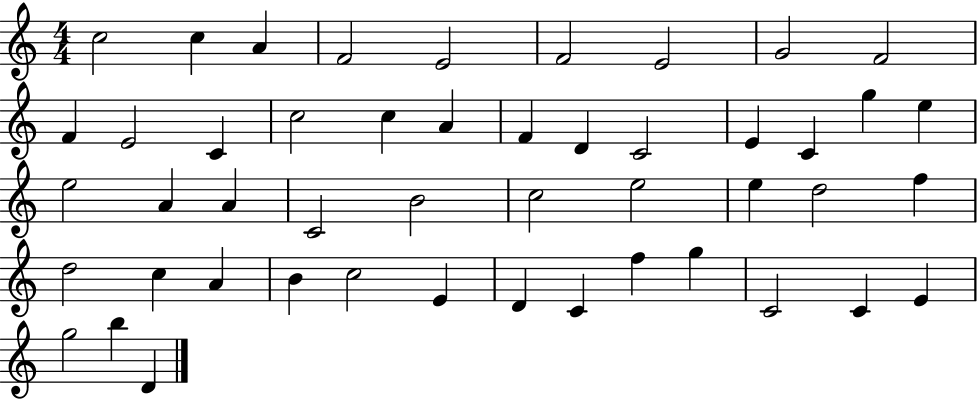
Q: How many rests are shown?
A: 0